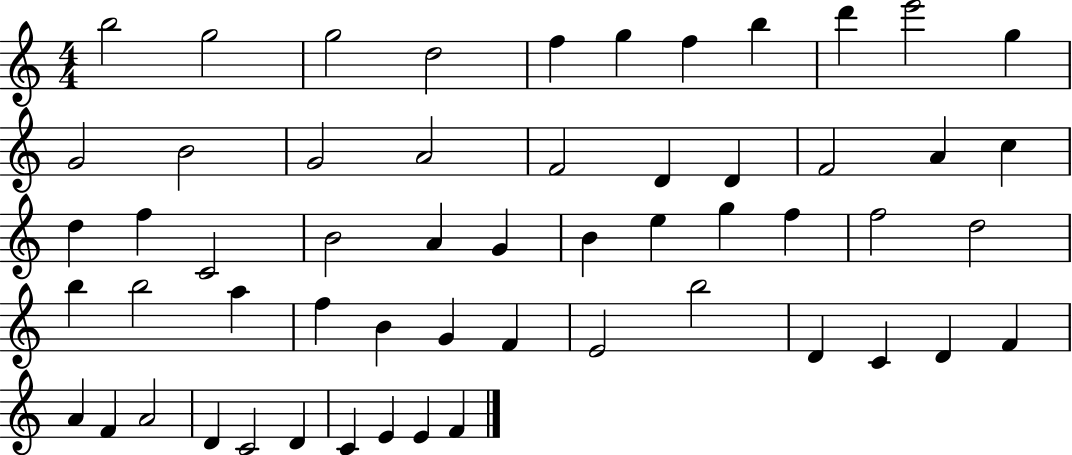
B5/h G5/h G5/h D5/h F5/q G5/q F5/q B5/q D6/q E6/h G5/q G4/h B4/h G4/h A4/h F4/h D4/q D4/q F4/h A4/q C5/q D5/q F5/q C4/h B4/h A4/q G4/q B4/q E5/q G5/q F5/q F5/h D5/h B5/q B5/h A5/q F5/q B4/q G4/q F4/q E4/h B5/h D4/q C4/q D4/q F4/q A4/q F4/q A4/h D4/q C4/h D4/q C4/q E4/q E4/q F4/q